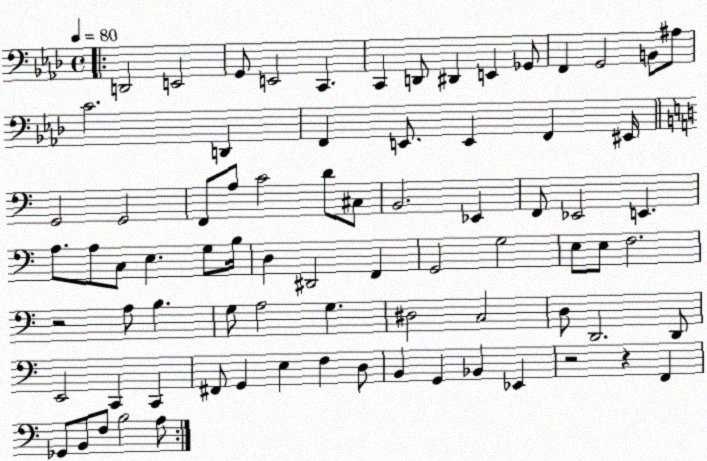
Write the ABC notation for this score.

X:1
T:
M:C
L:1/8
Q:1/4=80
K:Ab clef=bass
|: =D,,4 =E,,4 | G,, =E,,4 C,,3 | C,,2 =D,, ^D,,2 =E,,2 _G,, | F,,2 G,,4 =B,, ^A, |
C6 =D,,2 | F,,2 =E,,3/2 =E,,2 F,,2 ^E,,/2 ||
K:C clef=bass
G,,4 G,,4 | F,, A, C4 D ^C, | B,,6 _E,,2 | F,, _E,,4 =E,,3 |
A,3/2 A, C, E,3 G, B,/2 | D,2 ^D,,4 F,,2 | G,,4 G,4 | E, E, F,6 |
z4 A, B,3 | G, A,4 G,3 | ^D,4 C,4 | D, D,,6 D,, |
E,,4 C,,2 C,,2 | ^F,, G,,2 E,2 =F,2 D, | B,,2 G,,2 _B,,2 _E,,2 | z4 z2 F,,2 |
_G,, B,, F, B,4 A, :|